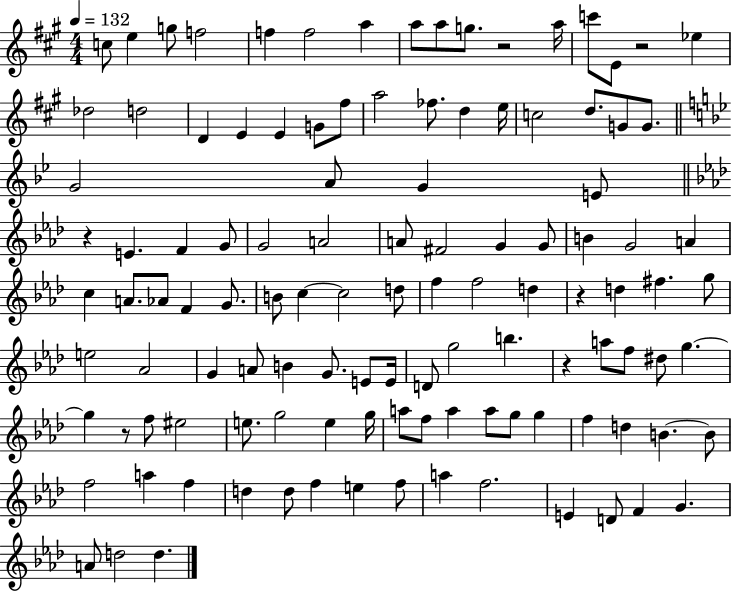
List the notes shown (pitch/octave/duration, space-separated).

C5/e E5/q G5/e F5/h F5/q F5/h A5/q A5/e A5/e G5/e. R/h A5/s C6/e E4/e R/h Eb5/q Db5/h D5/h D4/q E4/q E4/q G4/e F#5/e A5/h Fb5/e. D5/q E5/s C5/h D5/e. G4/e G4/e. G4/h A4/e G4/q E4/e R/q E4/q. F4/q G4/e G4/h A4/h A4/e F#4/h G4/q G4/e B4/q G4/h A4/q C5/q A4/e. Ab4/e F4/q G4/e. B4/e C5/q C5/h D5/e F5/q F5/h D5/q R/q D5/q F#5/q. G5/e E5/h Ab4/h G4/q A4/e B4/q G4/e. E4/e E4/s D4/e G5/h B5/q. R/q A5/e F5/e D#5/e G5/q. G5/q R/e F5/e E#5/h E5/e. G5/h E5/q G5/s A5/e F5/e A5/q A5/e G5/e G5/q F5/q D5/q B4/q. B4/e F5/h A5/q F5/q D5/q D5/e F5/q E5/q F5/e A5/q F5/h. E4/q D4/e F4/q G4/q. A4/e D5/h D5/q.